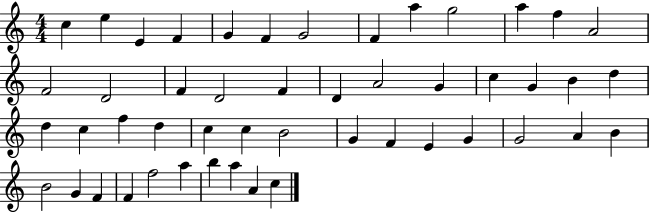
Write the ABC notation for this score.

X:1
T:
M:4/4
L:1/8
K:C
c2 e2 E2 F2 | G2 F2 G4 | F2 a2 g4 | a2 f2 A4 |
F4 D4 | F2 D4 F2 | D2 A4 G2 | c2 G2 B2 d2 |
d2 c2 f2 d2 | c2 c2 B4 | G2 F2 E2 G2 | G4 A2 B2 |
B4 G2 F2 | F2 f4 a2 | b2 a2 A2 c2 |]